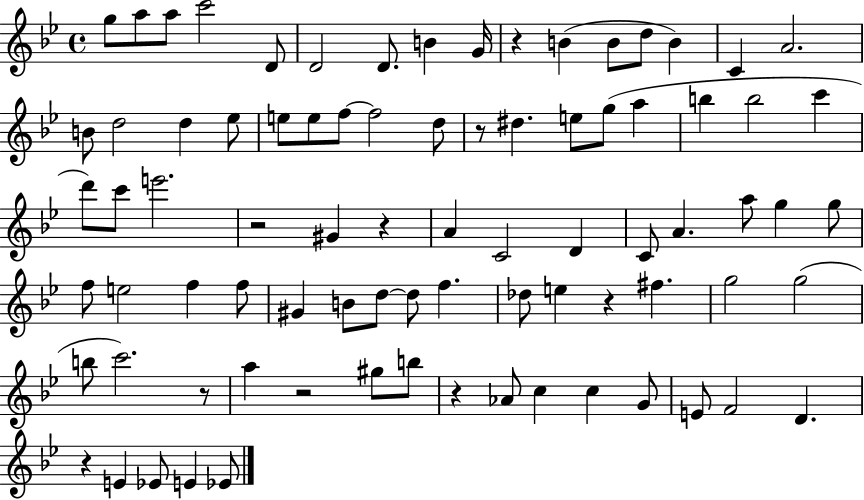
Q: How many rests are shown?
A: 9